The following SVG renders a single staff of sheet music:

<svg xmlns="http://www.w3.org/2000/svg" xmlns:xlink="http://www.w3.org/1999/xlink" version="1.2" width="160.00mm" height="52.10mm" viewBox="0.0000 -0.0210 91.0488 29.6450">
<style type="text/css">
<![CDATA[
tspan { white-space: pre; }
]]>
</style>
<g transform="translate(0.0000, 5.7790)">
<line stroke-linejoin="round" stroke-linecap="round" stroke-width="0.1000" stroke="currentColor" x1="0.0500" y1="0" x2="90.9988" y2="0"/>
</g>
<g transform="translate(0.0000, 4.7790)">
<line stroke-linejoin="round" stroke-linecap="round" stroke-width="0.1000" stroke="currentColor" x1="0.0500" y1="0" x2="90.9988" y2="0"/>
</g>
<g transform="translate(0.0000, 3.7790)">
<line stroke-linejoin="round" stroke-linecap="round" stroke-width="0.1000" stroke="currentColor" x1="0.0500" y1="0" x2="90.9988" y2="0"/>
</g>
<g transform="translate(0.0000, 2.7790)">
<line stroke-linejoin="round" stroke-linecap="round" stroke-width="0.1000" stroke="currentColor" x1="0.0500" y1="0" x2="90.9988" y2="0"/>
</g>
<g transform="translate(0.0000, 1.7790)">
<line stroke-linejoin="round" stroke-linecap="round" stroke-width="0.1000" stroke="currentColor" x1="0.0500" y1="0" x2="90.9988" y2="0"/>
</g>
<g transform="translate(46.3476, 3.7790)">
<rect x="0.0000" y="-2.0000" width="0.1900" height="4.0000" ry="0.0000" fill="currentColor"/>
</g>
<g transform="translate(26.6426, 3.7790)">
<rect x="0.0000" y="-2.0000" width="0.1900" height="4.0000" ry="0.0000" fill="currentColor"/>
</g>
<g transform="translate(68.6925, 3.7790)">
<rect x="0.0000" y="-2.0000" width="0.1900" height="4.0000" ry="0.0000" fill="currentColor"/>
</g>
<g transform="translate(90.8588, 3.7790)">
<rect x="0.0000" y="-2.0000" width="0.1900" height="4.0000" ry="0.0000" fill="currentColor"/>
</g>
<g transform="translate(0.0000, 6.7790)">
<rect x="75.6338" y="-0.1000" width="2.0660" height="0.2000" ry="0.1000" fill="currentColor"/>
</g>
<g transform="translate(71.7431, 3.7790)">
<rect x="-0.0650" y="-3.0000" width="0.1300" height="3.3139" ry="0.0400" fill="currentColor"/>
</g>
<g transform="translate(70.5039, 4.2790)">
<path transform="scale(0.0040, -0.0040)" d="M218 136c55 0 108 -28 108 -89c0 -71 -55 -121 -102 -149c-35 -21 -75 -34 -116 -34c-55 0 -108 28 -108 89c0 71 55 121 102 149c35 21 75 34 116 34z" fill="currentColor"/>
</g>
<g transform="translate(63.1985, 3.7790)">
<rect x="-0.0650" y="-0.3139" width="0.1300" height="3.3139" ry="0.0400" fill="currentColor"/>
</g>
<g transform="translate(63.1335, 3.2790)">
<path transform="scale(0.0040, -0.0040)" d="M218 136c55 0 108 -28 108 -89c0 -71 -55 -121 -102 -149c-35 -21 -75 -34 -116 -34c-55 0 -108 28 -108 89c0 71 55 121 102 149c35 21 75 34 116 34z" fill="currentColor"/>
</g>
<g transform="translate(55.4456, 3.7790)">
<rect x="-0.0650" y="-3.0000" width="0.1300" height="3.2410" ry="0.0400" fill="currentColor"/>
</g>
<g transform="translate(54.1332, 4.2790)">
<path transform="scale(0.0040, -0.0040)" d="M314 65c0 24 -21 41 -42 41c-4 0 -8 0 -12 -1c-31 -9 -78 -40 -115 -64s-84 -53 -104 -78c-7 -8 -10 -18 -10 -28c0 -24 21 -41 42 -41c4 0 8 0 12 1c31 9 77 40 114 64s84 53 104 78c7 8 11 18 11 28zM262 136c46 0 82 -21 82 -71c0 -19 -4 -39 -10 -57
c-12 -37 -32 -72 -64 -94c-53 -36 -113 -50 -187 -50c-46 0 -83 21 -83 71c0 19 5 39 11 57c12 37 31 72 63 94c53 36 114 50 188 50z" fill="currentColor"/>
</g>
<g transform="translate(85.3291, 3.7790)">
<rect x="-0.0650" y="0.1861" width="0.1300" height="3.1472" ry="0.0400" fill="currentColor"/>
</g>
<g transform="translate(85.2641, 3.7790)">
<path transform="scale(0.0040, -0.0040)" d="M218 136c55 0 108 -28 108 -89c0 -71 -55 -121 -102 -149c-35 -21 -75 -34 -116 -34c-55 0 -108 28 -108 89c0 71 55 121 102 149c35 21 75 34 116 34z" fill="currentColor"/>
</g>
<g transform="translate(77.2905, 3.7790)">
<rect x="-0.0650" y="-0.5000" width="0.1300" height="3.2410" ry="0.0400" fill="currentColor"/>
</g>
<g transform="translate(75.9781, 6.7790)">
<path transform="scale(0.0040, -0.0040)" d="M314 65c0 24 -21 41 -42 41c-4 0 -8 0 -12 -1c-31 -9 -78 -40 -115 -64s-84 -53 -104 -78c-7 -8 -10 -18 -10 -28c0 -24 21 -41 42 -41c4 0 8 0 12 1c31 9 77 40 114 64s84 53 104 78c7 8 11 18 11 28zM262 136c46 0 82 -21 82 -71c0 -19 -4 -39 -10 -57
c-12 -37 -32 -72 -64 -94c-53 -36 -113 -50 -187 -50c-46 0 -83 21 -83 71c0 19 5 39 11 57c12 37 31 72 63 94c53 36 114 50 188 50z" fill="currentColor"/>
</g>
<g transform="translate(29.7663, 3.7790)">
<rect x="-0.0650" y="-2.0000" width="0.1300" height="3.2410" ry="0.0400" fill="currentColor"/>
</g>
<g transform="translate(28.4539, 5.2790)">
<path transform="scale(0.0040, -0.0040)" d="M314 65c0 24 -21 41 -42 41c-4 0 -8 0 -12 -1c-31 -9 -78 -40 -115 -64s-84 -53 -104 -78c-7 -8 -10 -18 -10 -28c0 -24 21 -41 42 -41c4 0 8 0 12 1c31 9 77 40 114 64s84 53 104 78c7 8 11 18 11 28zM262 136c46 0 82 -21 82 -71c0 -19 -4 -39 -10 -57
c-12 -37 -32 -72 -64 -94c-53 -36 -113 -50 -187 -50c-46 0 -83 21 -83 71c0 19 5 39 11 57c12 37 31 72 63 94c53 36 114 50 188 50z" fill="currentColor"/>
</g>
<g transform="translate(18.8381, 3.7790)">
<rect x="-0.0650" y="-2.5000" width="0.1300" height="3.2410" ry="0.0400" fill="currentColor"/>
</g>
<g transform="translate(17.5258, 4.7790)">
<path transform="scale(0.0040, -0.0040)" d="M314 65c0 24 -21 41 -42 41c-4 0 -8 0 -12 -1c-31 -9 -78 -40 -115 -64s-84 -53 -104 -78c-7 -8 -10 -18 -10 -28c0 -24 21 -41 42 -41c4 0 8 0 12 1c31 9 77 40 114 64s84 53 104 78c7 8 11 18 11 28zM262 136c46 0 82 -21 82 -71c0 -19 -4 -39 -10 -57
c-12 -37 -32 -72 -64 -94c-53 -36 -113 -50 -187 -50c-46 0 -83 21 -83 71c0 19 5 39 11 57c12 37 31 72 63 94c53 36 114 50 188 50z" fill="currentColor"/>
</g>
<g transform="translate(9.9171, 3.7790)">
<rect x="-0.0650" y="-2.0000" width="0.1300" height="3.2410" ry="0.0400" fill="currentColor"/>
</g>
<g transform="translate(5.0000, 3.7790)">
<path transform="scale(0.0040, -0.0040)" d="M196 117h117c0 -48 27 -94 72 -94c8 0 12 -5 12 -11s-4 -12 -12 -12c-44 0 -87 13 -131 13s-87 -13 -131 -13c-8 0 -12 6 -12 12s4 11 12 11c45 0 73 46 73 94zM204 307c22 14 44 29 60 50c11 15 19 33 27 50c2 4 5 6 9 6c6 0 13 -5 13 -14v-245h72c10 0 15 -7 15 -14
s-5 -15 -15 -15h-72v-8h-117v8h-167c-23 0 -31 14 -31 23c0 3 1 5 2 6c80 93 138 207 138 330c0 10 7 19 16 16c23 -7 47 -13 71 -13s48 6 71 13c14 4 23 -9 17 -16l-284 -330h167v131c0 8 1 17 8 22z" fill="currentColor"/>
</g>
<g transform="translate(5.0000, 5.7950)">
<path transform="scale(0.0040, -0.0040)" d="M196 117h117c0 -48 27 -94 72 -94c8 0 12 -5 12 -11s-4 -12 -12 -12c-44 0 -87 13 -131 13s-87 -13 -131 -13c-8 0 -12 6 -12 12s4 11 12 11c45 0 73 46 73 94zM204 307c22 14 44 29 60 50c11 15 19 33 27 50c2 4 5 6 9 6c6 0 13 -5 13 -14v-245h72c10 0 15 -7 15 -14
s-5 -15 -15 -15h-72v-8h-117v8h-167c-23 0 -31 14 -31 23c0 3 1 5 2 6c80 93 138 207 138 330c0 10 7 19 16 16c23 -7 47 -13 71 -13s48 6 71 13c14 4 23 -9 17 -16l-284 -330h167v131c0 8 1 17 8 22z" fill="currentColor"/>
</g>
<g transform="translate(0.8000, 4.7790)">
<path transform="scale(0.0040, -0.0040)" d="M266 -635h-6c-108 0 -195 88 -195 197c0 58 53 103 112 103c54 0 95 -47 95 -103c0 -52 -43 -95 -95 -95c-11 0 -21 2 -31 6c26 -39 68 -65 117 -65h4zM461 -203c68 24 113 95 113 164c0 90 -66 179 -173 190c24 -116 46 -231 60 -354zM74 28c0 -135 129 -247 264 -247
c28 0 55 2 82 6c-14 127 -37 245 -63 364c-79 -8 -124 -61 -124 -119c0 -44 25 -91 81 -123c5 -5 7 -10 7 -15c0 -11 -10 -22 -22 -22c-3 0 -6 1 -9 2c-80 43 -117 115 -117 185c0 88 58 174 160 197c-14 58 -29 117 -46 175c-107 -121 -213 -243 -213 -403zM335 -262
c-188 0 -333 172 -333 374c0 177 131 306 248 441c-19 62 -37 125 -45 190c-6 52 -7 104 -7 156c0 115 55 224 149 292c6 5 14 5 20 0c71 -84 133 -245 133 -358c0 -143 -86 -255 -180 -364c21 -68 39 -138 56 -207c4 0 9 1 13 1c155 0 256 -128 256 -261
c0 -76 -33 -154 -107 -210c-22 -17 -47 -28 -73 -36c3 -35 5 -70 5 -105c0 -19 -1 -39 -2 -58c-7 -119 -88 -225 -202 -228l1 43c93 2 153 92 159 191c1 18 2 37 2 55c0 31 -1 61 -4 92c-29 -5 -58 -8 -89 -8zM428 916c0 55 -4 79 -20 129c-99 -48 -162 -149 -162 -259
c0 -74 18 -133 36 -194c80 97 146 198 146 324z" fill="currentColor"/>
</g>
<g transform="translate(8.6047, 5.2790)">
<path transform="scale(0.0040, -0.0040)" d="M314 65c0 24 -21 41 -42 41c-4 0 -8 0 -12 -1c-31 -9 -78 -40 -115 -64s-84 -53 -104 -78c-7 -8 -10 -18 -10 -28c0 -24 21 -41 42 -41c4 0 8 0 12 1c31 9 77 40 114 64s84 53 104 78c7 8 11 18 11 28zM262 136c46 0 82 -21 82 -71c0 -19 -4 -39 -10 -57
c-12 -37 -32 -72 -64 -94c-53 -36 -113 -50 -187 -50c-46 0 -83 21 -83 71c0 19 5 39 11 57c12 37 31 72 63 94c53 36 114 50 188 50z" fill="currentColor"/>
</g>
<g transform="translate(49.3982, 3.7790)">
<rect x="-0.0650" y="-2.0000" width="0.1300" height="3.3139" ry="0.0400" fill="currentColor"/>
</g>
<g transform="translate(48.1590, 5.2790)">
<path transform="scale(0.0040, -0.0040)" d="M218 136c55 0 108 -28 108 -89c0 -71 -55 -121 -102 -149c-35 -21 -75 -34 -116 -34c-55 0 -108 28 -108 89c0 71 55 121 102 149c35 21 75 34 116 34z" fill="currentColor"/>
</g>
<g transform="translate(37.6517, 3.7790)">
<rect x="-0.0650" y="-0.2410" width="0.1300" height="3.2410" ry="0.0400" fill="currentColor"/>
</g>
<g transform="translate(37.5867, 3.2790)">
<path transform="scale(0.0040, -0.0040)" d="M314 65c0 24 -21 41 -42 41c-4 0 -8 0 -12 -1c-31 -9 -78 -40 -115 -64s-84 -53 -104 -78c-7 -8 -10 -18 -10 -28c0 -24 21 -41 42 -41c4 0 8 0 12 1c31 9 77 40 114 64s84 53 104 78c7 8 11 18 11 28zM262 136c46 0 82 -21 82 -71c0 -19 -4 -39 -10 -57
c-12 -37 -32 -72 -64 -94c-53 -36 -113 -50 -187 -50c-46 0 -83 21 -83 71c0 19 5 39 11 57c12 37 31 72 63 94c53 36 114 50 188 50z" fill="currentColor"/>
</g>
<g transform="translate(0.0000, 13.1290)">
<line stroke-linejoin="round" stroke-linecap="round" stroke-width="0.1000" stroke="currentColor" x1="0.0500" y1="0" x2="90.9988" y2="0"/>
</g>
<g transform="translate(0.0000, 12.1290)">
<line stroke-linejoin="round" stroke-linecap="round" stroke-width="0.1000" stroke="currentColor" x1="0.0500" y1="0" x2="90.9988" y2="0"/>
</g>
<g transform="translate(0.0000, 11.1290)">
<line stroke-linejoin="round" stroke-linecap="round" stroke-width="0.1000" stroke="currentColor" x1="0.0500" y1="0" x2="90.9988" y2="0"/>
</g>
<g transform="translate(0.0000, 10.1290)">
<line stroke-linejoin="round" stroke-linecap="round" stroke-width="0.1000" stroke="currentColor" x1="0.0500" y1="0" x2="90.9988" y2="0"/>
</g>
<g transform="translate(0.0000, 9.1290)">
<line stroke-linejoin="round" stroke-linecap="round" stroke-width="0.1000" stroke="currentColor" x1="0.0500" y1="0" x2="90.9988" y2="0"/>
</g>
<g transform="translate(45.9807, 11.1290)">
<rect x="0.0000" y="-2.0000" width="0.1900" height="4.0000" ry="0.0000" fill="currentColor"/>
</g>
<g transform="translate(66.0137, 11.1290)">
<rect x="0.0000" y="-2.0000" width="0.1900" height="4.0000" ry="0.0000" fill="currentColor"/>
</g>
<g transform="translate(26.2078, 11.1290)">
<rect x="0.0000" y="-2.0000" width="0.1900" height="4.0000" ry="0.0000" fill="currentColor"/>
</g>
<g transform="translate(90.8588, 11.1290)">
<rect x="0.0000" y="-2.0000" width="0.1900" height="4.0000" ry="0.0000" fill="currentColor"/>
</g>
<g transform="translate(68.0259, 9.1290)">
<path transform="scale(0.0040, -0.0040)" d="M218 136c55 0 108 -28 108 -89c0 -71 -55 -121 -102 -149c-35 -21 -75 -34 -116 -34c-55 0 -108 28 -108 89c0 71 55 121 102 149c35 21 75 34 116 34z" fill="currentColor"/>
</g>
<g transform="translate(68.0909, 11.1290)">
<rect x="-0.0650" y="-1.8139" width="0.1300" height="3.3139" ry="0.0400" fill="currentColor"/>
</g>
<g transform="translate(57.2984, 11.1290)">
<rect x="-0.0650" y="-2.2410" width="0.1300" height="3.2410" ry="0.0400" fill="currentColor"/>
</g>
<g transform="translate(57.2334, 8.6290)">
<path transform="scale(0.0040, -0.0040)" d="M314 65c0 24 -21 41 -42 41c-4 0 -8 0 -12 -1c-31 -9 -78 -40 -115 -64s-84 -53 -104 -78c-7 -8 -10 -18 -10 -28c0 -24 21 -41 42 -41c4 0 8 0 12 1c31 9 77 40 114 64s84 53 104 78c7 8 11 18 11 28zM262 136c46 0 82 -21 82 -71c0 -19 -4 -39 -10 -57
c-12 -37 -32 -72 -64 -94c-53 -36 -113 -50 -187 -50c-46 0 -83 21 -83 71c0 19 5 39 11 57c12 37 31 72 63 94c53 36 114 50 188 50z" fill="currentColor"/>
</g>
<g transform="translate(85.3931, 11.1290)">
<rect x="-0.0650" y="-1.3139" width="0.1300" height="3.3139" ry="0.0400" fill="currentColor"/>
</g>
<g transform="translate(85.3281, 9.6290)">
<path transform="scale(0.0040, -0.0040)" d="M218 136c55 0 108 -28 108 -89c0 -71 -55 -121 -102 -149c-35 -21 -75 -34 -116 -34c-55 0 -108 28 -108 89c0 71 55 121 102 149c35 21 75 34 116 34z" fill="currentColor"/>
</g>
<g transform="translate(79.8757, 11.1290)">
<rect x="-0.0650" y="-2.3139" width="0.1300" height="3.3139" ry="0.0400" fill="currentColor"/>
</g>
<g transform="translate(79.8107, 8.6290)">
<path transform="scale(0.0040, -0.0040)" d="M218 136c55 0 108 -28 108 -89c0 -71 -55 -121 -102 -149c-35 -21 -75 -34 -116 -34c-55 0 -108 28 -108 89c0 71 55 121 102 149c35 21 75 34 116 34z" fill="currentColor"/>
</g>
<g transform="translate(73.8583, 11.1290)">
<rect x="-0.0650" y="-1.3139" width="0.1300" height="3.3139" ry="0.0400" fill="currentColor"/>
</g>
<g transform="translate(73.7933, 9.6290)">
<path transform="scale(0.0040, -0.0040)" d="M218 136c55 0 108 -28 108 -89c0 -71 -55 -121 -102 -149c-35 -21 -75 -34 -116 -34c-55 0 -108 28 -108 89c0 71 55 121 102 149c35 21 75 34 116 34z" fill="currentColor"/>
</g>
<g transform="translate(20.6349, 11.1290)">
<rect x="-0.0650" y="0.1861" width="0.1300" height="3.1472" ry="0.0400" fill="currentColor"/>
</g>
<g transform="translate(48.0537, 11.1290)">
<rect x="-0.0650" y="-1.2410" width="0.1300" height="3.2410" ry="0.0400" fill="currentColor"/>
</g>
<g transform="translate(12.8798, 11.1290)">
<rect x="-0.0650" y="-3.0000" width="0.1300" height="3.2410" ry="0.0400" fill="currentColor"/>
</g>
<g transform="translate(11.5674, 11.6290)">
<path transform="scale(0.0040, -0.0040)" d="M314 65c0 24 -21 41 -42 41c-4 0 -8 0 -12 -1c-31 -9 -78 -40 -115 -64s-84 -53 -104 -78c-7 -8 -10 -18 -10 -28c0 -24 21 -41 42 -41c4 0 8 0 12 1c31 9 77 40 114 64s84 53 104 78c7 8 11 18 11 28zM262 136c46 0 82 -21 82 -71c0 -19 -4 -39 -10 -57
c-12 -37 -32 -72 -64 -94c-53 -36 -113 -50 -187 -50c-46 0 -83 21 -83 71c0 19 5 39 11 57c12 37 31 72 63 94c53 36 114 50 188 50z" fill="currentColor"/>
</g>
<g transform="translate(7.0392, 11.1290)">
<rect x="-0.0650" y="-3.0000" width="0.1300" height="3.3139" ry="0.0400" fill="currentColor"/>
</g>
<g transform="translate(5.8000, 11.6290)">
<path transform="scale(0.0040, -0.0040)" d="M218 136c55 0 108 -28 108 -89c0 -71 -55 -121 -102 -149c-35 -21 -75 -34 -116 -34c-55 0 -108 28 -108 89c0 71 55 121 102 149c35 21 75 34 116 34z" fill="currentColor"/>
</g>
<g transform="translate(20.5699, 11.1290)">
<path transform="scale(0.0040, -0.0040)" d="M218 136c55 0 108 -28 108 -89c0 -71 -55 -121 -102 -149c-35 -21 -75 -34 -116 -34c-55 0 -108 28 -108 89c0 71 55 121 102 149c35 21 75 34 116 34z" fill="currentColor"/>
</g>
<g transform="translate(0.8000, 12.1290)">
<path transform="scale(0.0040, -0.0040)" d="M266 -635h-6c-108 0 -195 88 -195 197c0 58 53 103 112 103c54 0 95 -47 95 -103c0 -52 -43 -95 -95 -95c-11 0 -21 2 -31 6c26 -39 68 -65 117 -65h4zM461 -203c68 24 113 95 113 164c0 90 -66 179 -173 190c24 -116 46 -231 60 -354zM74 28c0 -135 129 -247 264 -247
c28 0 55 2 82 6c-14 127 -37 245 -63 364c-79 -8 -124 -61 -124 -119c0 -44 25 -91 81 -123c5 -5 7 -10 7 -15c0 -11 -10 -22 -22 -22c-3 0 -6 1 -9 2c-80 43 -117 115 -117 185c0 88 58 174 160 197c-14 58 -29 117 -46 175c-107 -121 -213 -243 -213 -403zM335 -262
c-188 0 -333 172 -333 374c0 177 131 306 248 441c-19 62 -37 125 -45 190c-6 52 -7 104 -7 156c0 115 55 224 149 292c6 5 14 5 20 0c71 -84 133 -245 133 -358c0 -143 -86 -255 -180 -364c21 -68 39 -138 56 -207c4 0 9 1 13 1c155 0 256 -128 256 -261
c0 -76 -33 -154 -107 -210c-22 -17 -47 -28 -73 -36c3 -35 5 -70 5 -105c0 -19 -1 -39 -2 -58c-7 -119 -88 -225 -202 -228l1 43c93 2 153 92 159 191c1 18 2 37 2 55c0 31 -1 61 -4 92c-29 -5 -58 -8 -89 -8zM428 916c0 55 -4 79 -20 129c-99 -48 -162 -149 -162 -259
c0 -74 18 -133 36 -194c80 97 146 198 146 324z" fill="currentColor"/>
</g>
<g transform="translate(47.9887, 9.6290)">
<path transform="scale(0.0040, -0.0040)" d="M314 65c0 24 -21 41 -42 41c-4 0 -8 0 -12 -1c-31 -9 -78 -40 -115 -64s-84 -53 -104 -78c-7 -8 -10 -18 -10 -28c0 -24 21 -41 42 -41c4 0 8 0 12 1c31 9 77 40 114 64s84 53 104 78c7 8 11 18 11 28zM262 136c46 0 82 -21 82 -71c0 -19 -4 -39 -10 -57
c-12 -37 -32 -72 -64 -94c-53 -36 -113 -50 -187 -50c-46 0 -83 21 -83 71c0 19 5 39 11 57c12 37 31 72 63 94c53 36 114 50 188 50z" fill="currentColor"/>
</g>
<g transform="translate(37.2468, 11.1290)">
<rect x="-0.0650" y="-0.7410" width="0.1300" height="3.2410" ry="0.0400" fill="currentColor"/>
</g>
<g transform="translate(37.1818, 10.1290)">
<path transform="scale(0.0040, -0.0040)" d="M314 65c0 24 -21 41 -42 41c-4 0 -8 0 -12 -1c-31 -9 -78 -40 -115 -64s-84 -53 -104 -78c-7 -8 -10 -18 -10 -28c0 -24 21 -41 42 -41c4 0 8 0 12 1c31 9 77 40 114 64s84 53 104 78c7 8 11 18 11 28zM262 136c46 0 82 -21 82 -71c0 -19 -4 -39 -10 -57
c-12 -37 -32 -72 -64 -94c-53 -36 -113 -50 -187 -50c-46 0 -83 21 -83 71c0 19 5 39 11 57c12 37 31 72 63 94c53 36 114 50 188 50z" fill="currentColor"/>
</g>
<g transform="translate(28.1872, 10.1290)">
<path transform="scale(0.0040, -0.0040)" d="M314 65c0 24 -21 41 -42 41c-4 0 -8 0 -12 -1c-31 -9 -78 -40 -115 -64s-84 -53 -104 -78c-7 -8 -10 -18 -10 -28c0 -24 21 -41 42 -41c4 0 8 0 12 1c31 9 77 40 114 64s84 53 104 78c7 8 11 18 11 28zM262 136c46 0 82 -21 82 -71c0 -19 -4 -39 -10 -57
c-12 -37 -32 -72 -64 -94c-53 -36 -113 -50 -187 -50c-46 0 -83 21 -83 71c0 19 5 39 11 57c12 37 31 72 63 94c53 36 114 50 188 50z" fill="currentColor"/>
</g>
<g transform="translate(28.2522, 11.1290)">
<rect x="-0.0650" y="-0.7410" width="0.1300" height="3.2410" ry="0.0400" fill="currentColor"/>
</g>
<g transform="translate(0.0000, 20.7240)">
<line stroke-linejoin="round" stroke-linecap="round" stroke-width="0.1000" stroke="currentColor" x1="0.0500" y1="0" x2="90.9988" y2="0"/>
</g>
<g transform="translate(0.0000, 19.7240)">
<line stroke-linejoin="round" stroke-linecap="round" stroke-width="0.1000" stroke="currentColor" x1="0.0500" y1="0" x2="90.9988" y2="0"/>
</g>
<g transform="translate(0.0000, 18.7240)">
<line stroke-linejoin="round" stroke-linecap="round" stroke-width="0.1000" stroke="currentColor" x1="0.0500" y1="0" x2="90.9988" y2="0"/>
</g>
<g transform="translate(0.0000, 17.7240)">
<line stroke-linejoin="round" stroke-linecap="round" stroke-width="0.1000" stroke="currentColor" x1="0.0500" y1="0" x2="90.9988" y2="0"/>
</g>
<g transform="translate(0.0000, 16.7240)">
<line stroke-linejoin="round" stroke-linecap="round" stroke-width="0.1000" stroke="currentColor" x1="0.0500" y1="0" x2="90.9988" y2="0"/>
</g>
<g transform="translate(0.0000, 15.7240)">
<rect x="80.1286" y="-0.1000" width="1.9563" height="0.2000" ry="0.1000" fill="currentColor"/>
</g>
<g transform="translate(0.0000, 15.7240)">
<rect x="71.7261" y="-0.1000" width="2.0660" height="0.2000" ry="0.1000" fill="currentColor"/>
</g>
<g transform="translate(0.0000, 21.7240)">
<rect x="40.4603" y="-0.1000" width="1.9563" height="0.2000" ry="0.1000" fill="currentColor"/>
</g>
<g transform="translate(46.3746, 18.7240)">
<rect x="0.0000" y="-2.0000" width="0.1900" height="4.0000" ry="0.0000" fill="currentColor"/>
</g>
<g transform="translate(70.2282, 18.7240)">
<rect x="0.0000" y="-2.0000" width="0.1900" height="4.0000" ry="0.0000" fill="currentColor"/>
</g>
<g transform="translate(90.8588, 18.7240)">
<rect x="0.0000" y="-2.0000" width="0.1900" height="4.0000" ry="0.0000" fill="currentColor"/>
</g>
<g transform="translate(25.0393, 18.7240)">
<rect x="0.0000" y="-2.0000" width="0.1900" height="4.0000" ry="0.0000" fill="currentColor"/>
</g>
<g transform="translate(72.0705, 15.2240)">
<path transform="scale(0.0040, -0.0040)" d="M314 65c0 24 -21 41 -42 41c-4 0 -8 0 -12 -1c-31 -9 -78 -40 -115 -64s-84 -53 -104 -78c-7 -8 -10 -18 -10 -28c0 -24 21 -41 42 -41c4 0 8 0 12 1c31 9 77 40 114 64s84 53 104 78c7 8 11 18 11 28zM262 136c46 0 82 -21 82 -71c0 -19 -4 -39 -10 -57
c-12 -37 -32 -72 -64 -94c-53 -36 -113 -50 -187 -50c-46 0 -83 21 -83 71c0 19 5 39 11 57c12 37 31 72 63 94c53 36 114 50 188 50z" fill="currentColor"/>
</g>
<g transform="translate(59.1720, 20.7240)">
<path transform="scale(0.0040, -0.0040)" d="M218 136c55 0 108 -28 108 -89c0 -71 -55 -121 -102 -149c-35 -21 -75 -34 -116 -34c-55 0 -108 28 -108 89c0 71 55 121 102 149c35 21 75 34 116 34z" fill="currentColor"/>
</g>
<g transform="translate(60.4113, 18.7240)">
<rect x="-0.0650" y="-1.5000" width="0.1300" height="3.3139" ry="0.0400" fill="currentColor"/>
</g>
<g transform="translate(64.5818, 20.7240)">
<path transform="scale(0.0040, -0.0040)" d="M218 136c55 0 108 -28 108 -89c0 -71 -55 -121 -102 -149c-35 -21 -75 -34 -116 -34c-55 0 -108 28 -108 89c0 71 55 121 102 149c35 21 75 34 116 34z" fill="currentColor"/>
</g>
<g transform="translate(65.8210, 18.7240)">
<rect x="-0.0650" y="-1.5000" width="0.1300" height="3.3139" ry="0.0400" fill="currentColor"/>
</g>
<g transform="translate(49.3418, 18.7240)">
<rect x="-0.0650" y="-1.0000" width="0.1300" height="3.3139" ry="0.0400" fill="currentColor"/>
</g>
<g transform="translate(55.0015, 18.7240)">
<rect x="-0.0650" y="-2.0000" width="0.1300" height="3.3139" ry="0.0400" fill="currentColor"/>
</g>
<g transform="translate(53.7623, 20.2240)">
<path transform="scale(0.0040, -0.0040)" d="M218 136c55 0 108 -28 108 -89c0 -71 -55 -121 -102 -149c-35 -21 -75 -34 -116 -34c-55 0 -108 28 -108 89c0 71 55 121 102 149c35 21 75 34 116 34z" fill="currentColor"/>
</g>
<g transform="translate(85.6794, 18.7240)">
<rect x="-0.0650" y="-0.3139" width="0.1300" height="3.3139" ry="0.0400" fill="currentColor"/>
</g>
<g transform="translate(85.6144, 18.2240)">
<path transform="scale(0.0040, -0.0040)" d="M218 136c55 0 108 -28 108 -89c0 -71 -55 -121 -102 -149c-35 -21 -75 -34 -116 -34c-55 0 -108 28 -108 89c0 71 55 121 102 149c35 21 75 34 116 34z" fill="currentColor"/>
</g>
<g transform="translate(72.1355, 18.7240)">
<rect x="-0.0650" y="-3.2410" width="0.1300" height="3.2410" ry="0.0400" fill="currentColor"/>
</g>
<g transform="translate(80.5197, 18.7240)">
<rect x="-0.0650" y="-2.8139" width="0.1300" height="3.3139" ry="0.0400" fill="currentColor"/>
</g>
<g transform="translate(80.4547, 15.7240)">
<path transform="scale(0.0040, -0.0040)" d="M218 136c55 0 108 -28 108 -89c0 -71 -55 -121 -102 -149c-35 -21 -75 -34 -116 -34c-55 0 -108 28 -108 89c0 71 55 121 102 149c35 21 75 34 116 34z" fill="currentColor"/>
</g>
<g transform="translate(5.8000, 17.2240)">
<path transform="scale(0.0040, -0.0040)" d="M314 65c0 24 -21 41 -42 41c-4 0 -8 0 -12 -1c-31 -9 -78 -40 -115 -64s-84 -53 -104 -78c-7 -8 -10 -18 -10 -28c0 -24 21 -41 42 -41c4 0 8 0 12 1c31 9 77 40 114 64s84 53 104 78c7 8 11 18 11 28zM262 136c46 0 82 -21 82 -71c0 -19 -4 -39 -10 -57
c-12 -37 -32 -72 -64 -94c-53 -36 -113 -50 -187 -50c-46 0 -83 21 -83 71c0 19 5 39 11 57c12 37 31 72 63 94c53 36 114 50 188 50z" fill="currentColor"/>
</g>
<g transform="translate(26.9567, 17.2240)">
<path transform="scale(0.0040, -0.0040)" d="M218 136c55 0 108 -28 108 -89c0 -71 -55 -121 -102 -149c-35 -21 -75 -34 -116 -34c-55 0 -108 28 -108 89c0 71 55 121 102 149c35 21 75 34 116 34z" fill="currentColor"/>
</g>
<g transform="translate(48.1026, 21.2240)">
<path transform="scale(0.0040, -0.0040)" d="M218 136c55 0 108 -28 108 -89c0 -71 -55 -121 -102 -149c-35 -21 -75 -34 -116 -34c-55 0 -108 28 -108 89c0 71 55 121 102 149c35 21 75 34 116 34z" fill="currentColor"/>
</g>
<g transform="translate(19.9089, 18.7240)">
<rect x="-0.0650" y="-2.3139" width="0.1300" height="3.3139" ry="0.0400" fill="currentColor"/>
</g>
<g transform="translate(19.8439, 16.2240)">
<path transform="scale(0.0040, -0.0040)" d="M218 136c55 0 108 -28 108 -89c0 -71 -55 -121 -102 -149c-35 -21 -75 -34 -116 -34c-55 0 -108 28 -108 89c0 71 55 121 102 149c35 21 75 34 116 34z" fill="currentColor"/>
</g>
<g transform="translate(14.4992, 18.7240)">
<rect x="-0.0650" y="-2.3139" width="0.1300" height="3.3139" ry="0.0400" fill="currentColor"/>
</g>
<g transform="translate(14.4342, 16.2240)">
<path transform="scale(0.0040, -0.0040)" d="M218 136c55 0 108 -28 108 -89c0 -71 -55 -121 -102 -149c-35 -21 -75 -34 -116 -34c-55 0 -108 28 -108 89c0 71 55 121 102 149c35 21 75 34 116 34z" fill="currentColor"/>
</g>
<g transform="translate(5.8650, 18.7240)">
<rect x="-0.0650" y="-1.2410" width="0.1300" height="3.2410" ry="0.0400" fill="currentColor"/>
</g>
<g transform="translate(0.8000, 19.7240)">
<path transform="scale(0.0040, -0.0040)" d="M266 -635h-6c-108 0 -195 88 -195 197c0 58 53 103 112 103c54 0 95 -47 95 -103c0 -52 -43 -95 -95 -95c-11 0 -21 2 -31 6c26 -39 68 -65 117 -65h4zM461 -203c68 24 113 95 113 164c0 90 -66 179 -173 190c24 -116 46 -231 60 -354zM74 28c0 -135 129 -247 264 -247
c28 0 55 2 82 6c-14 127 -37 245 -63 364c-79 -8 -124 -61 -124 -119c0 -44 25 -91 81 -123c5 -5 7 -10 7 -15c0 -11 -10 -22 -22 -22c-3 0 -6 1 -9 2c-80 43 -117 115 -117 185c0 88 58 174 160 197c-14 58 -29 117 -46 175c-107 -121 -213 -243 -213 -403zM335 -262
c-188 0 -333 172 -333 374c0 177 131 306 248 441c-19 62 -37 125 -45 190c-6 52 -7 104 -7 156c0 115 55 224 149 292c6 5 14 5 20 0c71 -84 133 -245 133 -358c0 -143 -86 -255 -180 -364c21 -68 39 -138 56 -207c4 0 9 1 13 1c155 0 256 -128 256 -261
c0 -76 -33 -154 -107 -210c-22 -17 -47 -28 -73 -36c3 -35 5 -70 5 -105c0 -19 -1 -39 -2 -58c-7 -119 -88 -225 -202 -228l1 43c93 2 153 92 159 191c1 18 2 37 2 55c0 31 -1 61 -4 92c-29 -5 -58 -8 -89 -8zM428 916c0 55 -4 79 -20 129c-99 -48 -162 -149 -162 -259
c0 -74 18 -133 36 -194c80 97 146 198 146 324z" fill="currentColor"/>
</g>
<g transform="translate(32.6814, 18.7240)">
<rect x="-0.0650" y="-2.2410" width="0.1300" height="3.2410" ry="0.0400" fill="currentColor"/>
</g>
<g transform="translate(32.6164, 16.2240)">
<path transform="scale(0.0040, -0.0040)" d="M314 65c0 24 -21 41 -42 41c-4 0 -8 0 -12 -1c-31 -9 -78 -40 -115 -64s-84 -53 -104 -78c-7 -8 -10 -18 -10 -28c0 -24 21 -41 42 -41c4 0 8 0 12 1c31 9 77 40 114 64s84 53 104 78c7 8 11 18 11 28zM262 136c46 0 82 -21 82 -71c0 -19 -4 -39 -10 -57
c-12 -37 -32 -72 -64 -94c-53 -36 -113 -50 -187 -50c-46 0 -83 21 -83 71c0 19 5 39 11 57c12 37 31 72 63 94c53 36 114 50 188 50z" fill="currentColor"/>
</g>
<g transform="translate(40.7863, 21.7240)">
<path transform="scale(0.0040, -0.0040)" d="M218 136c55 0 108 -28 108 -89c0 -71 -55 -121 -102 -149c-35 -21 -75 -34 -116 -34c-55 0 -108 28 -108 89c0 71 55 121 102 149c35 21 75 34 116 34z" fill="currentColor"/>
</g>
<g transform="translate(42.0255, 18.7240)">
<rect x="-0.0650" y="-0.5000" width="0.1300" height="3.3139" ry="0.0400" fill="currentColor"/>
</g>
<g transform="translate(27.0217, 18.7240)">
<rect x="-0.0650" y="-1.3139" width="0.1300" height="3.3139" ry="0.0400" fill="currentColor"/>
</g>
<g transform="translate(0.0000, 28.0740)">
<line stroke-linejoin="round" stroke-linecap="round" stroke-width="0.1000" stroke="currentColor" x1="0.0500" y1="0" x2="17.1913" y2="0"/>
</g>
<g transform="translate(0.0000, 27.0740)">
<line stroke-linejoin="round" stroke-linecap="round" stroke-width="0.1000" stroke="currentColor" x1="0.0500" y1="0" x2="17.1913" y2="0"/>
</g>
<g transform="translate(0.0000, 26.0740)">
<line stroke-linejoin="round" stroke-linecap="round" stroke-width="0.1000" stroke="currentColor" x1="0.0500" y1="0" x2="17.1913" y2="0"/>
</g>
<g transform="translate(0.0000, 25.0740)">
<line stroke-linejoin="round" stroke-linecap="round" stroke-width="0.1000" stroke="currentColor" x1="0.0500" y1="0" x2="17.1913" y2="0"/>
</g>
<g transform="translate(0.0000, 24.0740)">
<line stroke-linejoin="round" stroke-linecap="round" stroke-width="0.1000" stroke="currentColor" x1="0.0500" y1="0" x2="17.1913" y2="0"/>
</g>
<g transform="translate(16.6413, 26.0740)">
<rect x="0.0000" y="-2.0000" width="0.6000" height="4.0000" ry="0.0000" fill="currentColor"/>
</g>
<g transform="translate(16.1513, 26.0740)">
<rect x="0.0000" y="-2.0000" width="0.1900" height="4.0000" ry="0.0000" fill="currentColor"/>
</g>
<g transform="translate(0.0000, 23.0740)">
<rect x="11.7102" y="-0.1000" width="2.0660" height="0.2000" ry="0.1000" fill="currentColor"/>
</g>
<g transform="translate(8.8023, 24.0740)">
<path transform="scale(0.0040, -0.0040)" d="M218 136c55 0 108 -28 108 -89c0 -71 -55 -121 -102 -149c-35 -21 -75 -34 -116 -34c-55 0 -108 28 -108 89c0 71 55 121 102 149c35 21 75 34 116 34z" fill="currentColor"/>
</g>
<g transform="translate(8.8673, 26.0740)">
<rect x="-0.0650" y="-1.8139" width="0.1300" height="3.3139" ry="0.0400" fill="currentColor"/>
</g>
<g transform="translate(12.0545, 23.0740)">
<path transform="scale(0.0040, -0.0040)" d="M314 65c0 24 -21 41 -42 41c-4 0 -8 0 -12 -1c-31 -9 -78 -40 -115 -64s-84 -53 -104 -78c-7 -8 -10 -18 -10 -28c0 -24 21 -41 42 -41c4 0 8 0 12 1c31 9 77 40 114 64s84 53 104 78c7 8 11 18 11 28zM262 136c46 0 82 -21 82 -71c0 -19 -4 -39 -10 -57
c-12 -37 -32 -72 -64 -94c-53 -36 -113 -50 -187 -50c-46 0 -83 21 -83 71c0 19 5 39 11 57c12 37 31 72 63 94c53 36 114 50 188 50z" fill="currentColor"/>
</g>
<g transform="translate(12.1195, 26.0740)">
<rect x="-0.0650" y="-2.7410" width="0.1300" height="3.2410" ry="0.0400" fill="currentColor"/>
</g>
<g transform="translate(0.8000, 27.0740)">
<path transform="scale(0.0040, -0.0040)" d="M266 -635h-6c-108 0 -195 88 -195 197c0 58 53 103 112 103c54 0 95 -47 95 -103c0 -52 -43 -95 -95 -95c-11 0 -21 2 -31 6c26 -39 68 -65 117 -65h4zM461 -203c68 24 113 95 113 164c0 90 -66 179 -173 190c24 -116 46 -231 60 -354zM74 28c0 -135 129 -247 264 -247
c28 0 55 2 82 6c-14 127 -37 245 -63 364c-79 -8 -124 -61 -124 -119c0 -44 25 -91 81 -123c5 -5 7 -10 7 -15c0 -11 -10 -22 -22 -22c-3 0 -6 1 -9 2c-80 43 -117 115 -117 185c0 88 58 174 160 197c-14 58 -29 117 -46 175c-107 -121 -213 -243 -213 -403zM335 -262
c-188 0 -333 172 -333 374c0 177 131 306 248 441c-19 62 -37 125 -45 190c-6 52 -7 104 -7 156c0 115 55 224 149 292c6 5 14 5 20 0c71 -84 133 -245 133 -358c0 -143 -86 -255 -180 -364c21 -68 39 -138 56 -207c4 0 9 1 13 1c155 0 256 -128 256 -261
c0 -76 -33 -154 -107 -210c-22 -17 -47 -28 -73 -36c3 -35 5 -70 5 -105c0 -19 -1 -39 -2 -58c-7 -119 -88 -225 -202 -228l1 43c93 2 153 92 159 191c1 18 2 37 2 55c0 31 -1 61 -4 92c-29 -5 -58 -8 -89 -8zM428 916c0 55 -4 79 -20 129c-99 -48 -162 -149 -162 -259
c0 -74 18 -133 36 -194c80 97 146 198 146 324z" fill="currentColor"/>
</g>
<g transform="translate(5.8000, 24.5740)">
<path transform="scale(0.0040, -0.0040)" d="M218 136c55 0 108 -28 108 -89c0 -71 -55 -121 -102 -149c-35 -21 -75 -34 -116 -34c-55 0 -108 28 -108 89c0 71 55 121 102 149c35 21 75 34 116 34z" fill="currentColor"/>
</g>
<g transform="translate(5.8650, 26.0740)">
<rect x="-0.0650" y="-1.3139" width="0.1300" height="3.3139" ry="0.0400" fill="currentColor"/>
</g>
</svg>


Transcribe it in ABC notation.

X:1
T:
M:4/4
L:1/8
K:C
F4 G4 | F4 c4 | F2 A4 c2 | A2 C4 B2 |
A2 A4 B2 | d4 d4 | e4 g4 | f2 e2 g2 e2 |
e4 g2 g2 | e2 g4 C2 | D2 F2 E2 E2 | b4 a2 c2 |
e2 f2 a4 |]